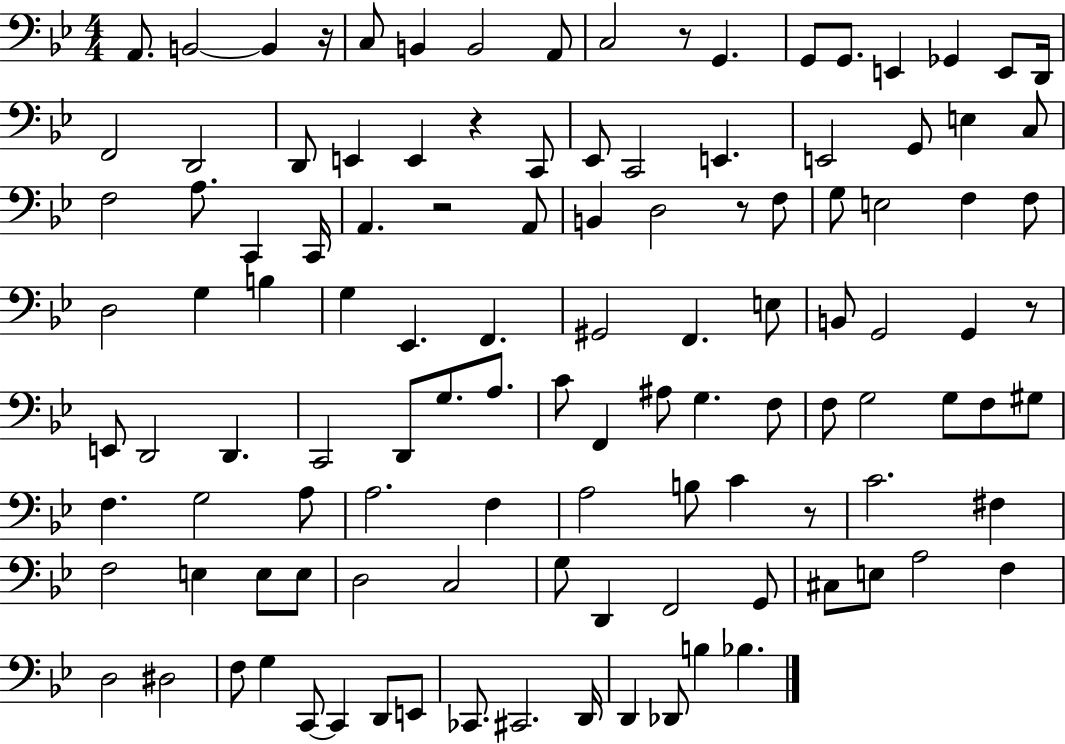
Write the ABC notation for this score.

X:1
T:
M:4/4
L:1/8
K:Bb clef=bass
A,,3/2 =B,,4- =B,,2 z/2 | C, =B,,2 =B,,4 A,, | C,4 z G,,3 | G,, G,,3/2 =E,,2 _G,,2 =E,, D,,/2 |
F,,4 D,,4 | D,, =E,,2 =E,,2 z2 C,, | E,, C,,4 =E,,3 | =E,,4 G,, =E,2 C, |
F,4 A,3/2 C,,2 C,,/2 | A,,3 z4 A,, | =B,,2 D,4 z F, | G, =E,4 F,2 F, |
D,4 G,2 =B,2 | G,2 E,,3 F,,3 | ^G,,4 F,,3 =E, | =B,, G,,4 G,,2 z |
=E,, D,,4 D,,3 | C,,4 D,, G,3/2 A,3/2 | C F,,2 ^A, G,3 F, | F, G,4 G, F, ^G, |
F,3 G,4 A, | A,6 F,2 | A,4 =B, C2 z | C6 ^F,2 |
F,4 =E,2 =E, =E, | D,4 C,4 | G, D,,2 F,,4 G,, | ^C, =E, A,4 F,2 |
D,4 ^D,4 | F, G,2 C,,- C,,2 D,, =E,, | _C,,3/2 ^C,,6 D,,/2 | D,,2 _D,, =B,2 _B,3 |]